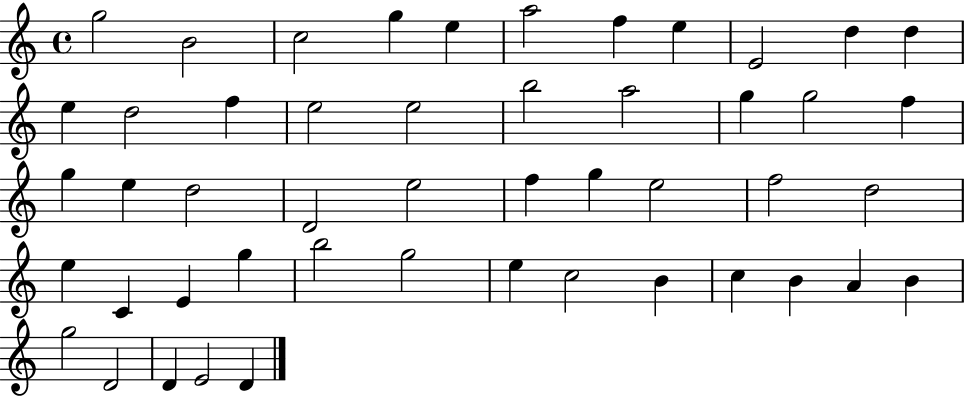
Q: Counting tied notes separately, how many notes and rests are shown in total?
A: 49